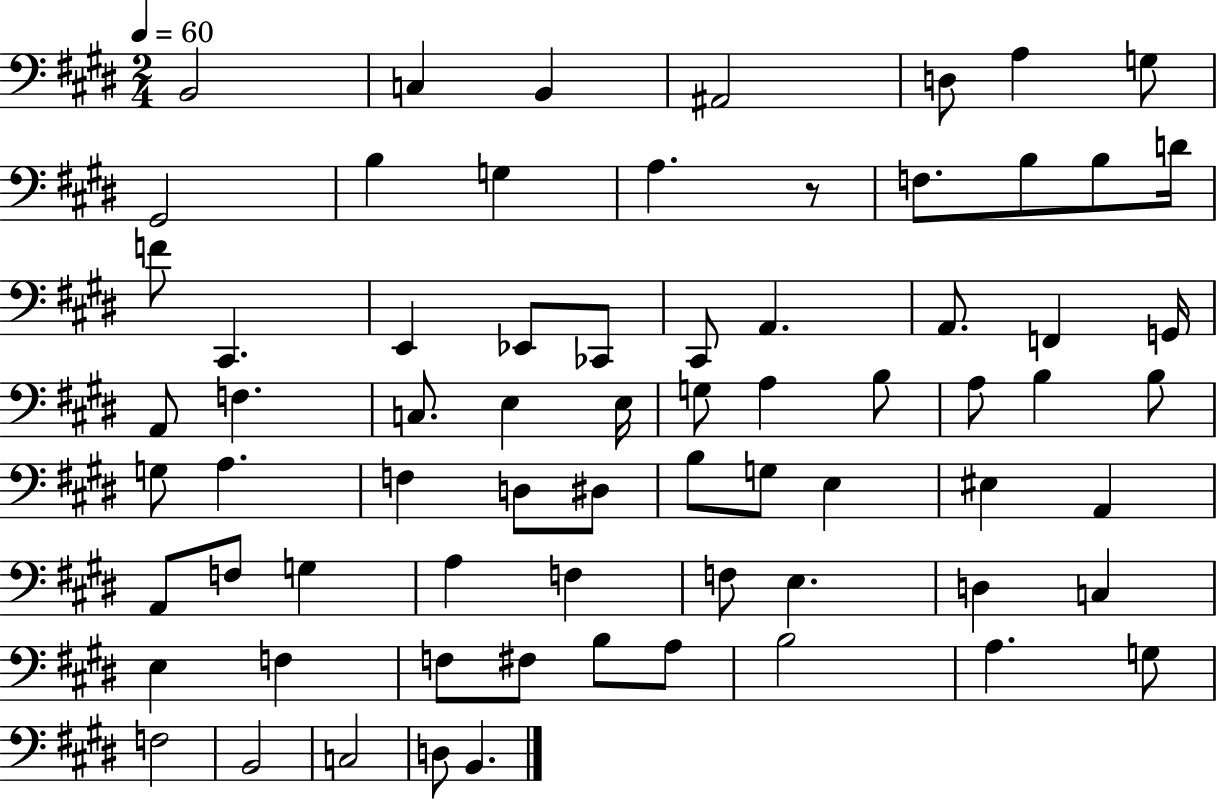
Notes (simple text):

B2/h C3/q B2/q A#2/h D3/e A3/q G3/e G#2/h B3/q G3/q A3/q. R/e F3/e. B3/e B3/e D4/s F4/e C#2/q. E2/q Eb2/e Cb2/e C#2/e A2/q. A2/e. F2/q G2/s A2/e F3/q. C3/e. E3/q E3/s G3/e A3/q B3/e A3/e B3/q B3/e G3/e A3/q. F3/q D3/e D#3/e B3/e G3/e E3/q E#3/q A2/q A2/e F3/e G3/q A3/q F3/q F3/e E3/q. D3/q C3/q E3/q F3/q F3/e F#3/e B3/e A3/e B3/h A3/q. G3/e F3/h B2/h C3/h D3/e B2/q.